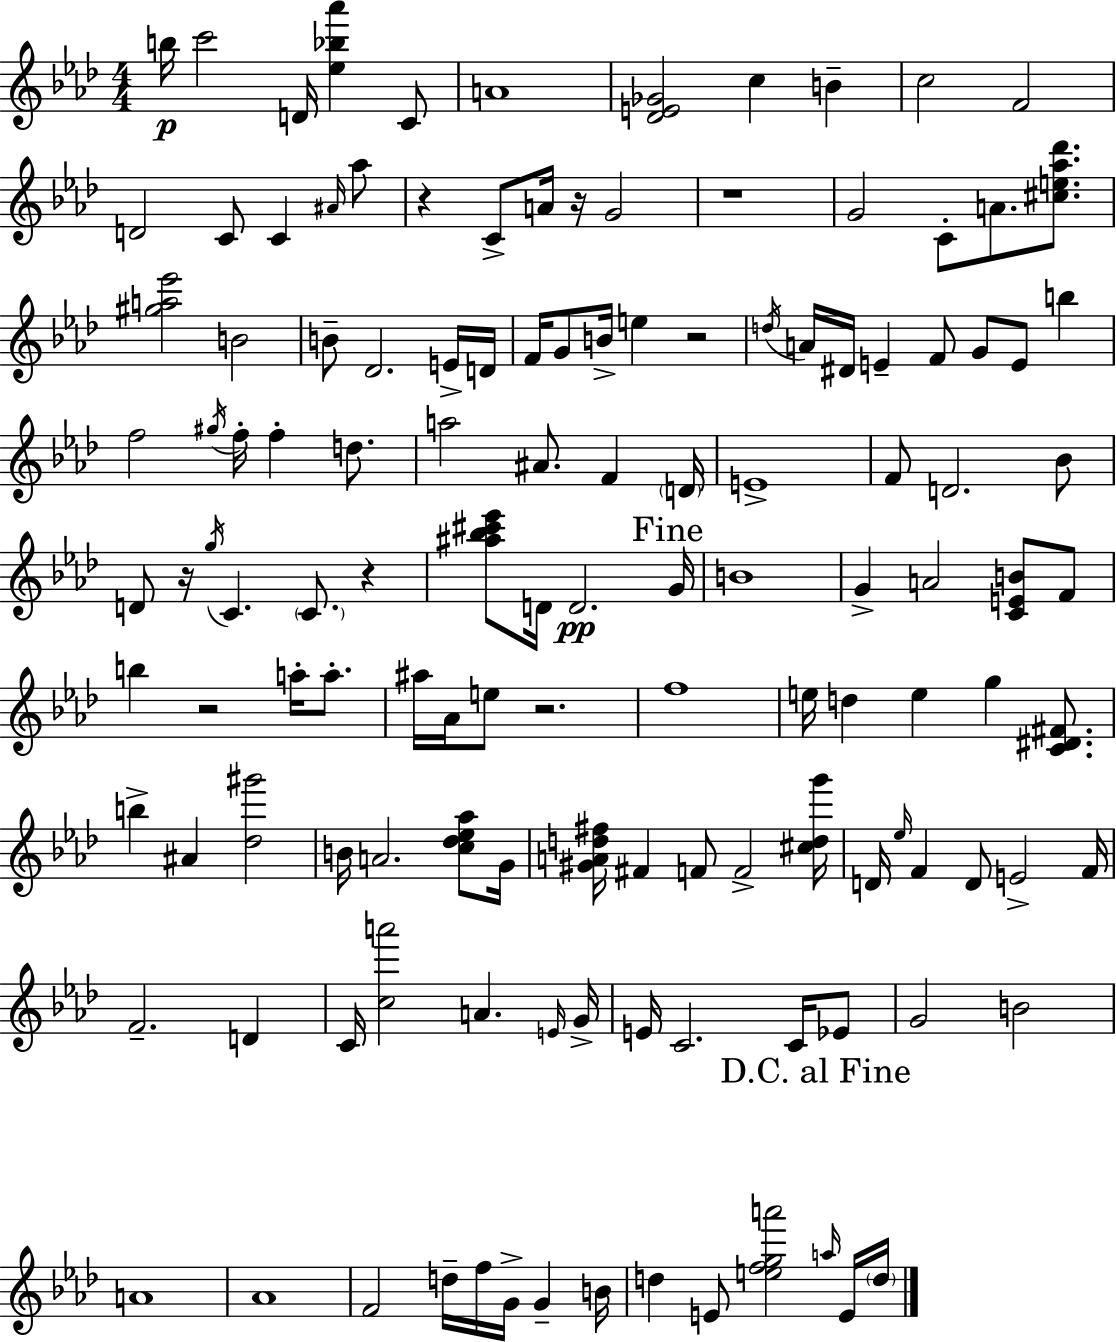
{
  \clef treble
  \numericTimeSignature
  \time 4/4
  \key aes \major
  b''16\p c'''2 d'16 <ees'' bes'' aes'''>4 c'8 | a'1 | <des' e' ges'>2 c''4 b'4-- | c''2 f'2 | \break d'2 c'8 c'4 \grace { ais'16 } aes''8 | r4 c'8-> a'16 r16 g'2 | r1 | g'2 c'8-. a'8. <cis'' e'' aes'' des'''>8. | \break <gis'' a'' ees'''>2 b'2 | b'8-- des'2. e'16-> d'16 | f'16 g'8 b'16-> e''4 r2 | \acciaccatura { d''16 } a'16 dis'16 e'4-- f'8 g'8 e'8 b''4 | \break f''2 \acciaccatura { gis''16 } f''16-. f''4-. d''8. | a''2 ais'8. f'4 \parenthesize d'16 | e'1-> | f'8 d'2. bes'8 | \break d'8 r16 \acciaccatura { g''16 } c'4. \parenthesize c'8. r4 | <ais'' bes'' cis''' ees'''>8 d'16 d'2.\pp g'16 | \once \override Score.RehearsalMark.break-visibility = #begin-of-line-invisible \once \override Score.RehearsalMark.self-alignment-X = #RIGHT \mark "Fine" b'1 | g'4-> a'2 <c' e' b'>8 f'8 | \break b''4 r2 a''16-. a''8.-. | ais''16 aes'16 e''8 r2. | f''1 | e''16 d''4 e''4 g''4 <c' dis' fis'>8. | \break b''4-> ais'4 <des'' gis'''>2 | b'16 a'2. <c'' des'' ees'' aes''>8 g'16 | <gis' a' d'' fis''>16 fis'4 f'8 f'2-> <cis'' d'' g'''>16 | d'16 \grace { ees''16 } f'4 d'8 e'2-> f'16 | \break f'2.-- d'4 | c'16 <c'' a'''>2 a'4. \grace { e'16 } g'16-> | e'16 c'2. c'16 ees'8 | g'2 b'2 | \break a'1 | aes'1 | f'2 d''16-- f''16 g'16-> g'4-- b'16 | d''4 e'8 <e'' f'' g'' a'''>2 \grace { a''16 } e'16 \parenthesize d''16 | \break \once \override Score.RehearsalMark.break-visibility = #begin-of-line-invisible \once \override Score.RehearsalMark.self-alignment-X = #RIGHT \mark "D.C. al Fine" \bar "|."
}